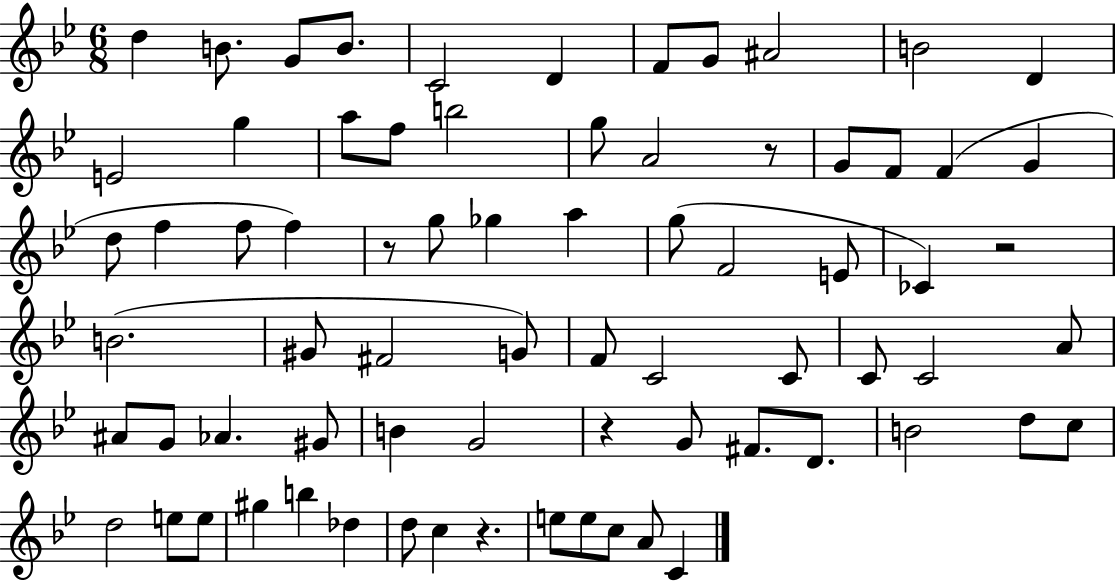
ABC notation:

X:1
T:
M:6/8
L:1/8
K:Bb
d2 =B3/2 G =B3/2 | C4 D2 | F G ^A4 | =B4 D2 |
=E4 g2 | a f =b4 | g A4 z | G F (F2 G2 |
d f2 f f2) | z g _g2 a2 | (g F4 =E | _C2) z4 |
(=B6 | ^G ^F4 =G) | F C4 C | C C4 A |
^A G _A3 ^G | =B2 G4 | z2 G ^F3/2 D3/2 | =B4 d c |
d4 =e =e | ^g2 =b2 _d2 | d c2 z3 | =e =e c A C2 |]